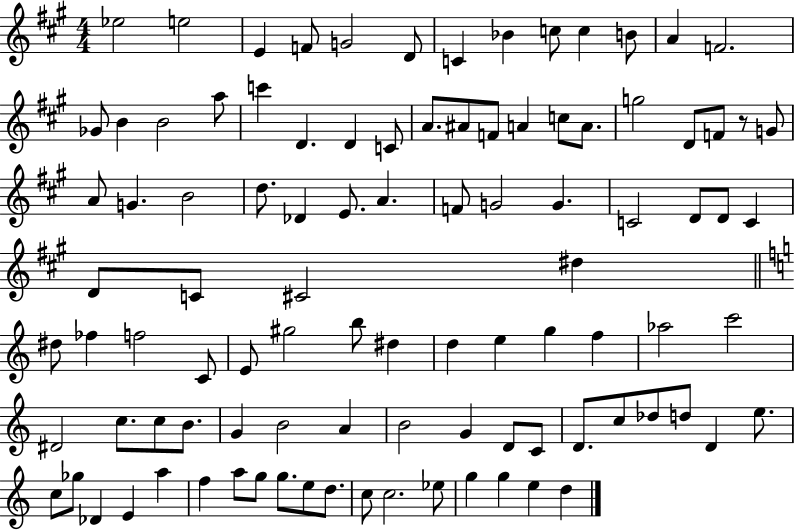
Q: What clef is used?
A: treble